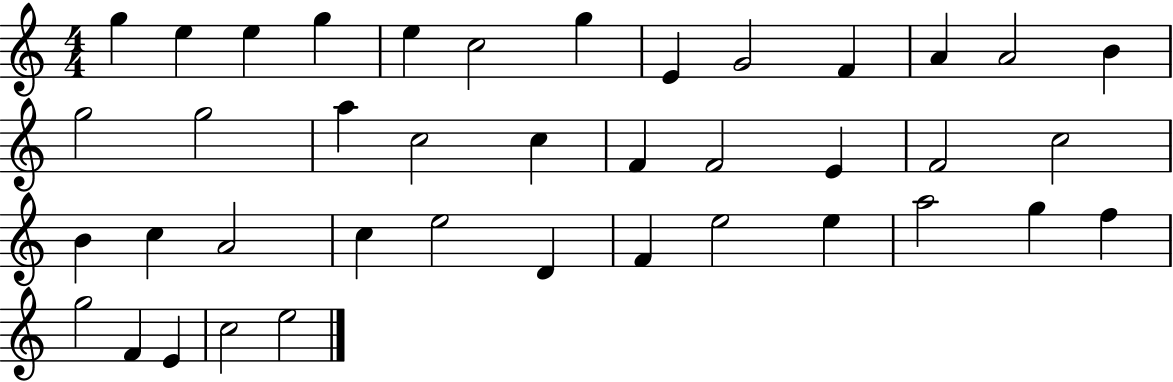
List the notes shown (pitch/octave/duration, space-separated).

G5/q E5/q E5/q G5/q E5/q C5/h G5/q E4/q G4/h F4/q A4/q A4/h B4/q G5/h G5/h A5/q C5/h C5/q F4/q F4/h E4/q F4/h C5/h B4/q C5/q A4/h C5/q E5/h D4/q F4/q E5/h E5/q A5/h G5/q F5/q G5/h F4/q E4/q C5/h E5/h